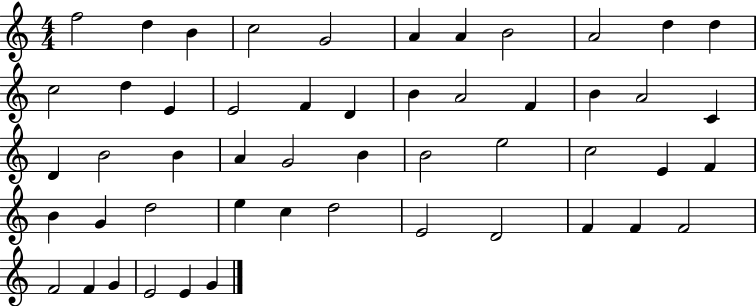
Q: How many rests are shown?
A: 0